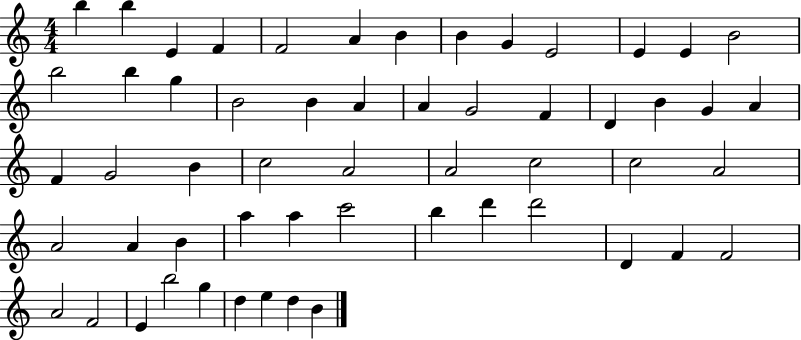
X:1
T:
M:4/4
L:1/8
K:C
b2 b2 E2 F2 | F4 A2 B2 | B2 G2 E4 | E2 E2 B4 |
b4 b2 g2 | B4 B2 A2 | A2 G4 F2 | D2 B2 G2 A2 |
F2 G4 B2 | c4 A4 | A4 c4 | c4 A4 |
A4 A2 B2 | a2 a2 c'4 | b2 d'2 d'4 | D2 F2 F4 |
A4 F4 | E2 b4 g2 | d2 e2 d2 B2 |]